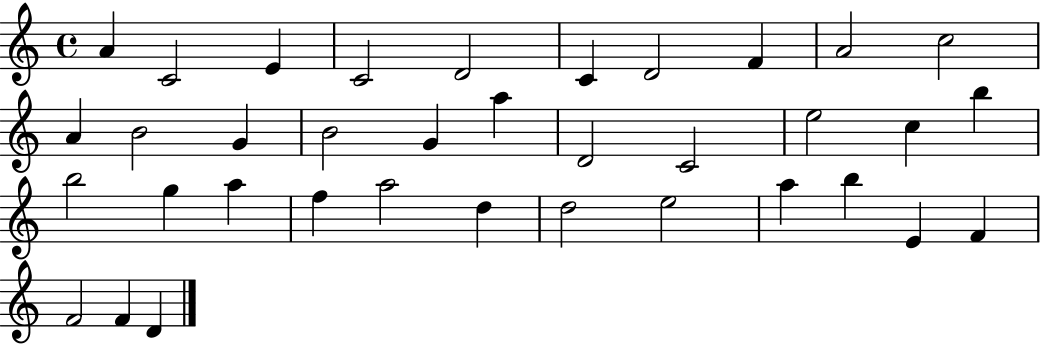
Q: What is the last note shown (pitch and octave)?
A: D4